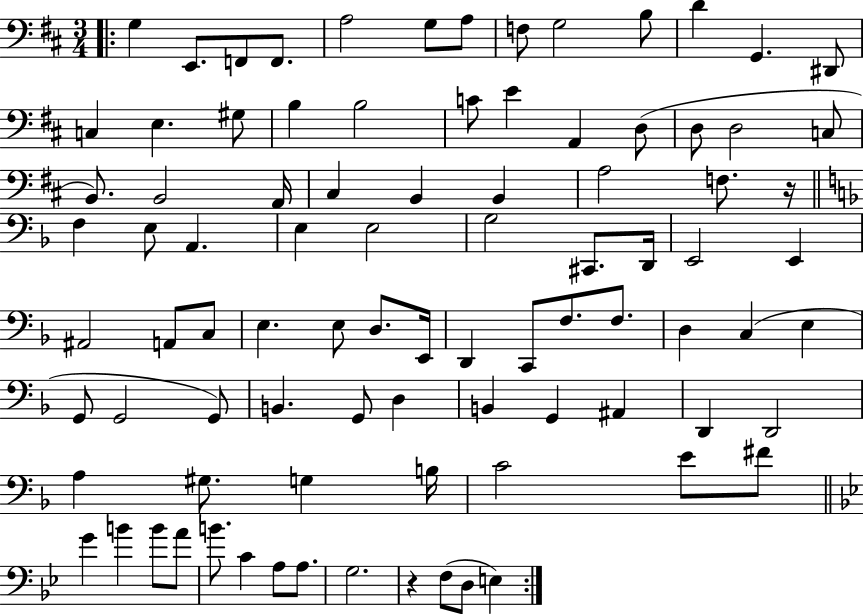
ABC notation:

X:1
T:
M:3/4
L:1/8
K:D clef=bass
|: G,2 E,,3/2 =F,, =F,,3/2 | A,4 G, A, | =F, G,4 B, | D2 G,,3 ^D,, |
=C,2 E,3 ^G, | B,2 B,4 | =C E2 A,,2 (D, | D, D,4 =C, |
B,,3/2) B,,4 A,,/2 | C,2 B,,2 B,,2 | A,4 =F,3/2 z/2 ||
K:Dm clef=bass
F,2 E, A,,3 | E,2 E,4 | G,4 ^C,,3/2 D,,/2 | E,,4 E,,2 |
^A,,4 =A,, C, | E,3 E, D,3/2 E,,/2 | D,,2 C,, F,3/2 F,3/2 | D,2 (C,2 E,2 |
G,, G,,4 G,,) | =B,,3 G,, D,2 | =B,,2 G,,2 ^A,,2 | D,,2 D,,4 |
A,2 ^G,3/2 =G,2 =B,/2 | C4 E ^F ||
K:Bb clef=bass
G2 =B2 =B A | =B3/2 C2 A, A,3/2 | G,6 | z2 (F, D, =E,2) :|